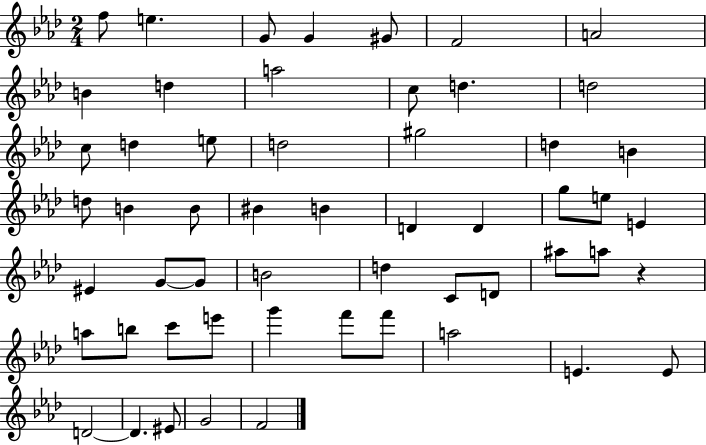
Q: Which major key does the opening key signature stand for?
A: Ab major